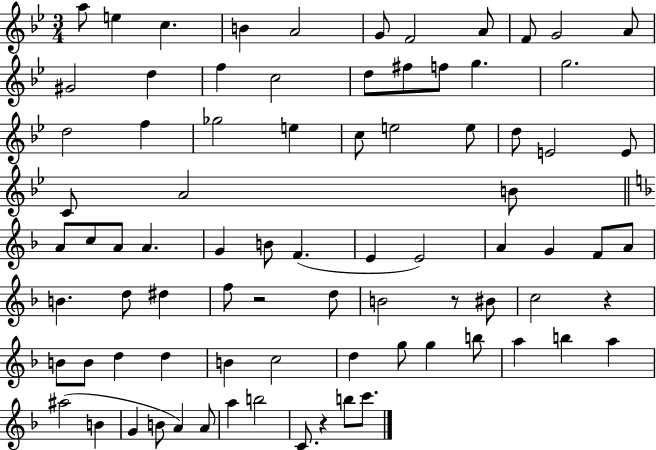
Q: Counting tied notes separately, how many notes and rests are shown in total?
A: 82